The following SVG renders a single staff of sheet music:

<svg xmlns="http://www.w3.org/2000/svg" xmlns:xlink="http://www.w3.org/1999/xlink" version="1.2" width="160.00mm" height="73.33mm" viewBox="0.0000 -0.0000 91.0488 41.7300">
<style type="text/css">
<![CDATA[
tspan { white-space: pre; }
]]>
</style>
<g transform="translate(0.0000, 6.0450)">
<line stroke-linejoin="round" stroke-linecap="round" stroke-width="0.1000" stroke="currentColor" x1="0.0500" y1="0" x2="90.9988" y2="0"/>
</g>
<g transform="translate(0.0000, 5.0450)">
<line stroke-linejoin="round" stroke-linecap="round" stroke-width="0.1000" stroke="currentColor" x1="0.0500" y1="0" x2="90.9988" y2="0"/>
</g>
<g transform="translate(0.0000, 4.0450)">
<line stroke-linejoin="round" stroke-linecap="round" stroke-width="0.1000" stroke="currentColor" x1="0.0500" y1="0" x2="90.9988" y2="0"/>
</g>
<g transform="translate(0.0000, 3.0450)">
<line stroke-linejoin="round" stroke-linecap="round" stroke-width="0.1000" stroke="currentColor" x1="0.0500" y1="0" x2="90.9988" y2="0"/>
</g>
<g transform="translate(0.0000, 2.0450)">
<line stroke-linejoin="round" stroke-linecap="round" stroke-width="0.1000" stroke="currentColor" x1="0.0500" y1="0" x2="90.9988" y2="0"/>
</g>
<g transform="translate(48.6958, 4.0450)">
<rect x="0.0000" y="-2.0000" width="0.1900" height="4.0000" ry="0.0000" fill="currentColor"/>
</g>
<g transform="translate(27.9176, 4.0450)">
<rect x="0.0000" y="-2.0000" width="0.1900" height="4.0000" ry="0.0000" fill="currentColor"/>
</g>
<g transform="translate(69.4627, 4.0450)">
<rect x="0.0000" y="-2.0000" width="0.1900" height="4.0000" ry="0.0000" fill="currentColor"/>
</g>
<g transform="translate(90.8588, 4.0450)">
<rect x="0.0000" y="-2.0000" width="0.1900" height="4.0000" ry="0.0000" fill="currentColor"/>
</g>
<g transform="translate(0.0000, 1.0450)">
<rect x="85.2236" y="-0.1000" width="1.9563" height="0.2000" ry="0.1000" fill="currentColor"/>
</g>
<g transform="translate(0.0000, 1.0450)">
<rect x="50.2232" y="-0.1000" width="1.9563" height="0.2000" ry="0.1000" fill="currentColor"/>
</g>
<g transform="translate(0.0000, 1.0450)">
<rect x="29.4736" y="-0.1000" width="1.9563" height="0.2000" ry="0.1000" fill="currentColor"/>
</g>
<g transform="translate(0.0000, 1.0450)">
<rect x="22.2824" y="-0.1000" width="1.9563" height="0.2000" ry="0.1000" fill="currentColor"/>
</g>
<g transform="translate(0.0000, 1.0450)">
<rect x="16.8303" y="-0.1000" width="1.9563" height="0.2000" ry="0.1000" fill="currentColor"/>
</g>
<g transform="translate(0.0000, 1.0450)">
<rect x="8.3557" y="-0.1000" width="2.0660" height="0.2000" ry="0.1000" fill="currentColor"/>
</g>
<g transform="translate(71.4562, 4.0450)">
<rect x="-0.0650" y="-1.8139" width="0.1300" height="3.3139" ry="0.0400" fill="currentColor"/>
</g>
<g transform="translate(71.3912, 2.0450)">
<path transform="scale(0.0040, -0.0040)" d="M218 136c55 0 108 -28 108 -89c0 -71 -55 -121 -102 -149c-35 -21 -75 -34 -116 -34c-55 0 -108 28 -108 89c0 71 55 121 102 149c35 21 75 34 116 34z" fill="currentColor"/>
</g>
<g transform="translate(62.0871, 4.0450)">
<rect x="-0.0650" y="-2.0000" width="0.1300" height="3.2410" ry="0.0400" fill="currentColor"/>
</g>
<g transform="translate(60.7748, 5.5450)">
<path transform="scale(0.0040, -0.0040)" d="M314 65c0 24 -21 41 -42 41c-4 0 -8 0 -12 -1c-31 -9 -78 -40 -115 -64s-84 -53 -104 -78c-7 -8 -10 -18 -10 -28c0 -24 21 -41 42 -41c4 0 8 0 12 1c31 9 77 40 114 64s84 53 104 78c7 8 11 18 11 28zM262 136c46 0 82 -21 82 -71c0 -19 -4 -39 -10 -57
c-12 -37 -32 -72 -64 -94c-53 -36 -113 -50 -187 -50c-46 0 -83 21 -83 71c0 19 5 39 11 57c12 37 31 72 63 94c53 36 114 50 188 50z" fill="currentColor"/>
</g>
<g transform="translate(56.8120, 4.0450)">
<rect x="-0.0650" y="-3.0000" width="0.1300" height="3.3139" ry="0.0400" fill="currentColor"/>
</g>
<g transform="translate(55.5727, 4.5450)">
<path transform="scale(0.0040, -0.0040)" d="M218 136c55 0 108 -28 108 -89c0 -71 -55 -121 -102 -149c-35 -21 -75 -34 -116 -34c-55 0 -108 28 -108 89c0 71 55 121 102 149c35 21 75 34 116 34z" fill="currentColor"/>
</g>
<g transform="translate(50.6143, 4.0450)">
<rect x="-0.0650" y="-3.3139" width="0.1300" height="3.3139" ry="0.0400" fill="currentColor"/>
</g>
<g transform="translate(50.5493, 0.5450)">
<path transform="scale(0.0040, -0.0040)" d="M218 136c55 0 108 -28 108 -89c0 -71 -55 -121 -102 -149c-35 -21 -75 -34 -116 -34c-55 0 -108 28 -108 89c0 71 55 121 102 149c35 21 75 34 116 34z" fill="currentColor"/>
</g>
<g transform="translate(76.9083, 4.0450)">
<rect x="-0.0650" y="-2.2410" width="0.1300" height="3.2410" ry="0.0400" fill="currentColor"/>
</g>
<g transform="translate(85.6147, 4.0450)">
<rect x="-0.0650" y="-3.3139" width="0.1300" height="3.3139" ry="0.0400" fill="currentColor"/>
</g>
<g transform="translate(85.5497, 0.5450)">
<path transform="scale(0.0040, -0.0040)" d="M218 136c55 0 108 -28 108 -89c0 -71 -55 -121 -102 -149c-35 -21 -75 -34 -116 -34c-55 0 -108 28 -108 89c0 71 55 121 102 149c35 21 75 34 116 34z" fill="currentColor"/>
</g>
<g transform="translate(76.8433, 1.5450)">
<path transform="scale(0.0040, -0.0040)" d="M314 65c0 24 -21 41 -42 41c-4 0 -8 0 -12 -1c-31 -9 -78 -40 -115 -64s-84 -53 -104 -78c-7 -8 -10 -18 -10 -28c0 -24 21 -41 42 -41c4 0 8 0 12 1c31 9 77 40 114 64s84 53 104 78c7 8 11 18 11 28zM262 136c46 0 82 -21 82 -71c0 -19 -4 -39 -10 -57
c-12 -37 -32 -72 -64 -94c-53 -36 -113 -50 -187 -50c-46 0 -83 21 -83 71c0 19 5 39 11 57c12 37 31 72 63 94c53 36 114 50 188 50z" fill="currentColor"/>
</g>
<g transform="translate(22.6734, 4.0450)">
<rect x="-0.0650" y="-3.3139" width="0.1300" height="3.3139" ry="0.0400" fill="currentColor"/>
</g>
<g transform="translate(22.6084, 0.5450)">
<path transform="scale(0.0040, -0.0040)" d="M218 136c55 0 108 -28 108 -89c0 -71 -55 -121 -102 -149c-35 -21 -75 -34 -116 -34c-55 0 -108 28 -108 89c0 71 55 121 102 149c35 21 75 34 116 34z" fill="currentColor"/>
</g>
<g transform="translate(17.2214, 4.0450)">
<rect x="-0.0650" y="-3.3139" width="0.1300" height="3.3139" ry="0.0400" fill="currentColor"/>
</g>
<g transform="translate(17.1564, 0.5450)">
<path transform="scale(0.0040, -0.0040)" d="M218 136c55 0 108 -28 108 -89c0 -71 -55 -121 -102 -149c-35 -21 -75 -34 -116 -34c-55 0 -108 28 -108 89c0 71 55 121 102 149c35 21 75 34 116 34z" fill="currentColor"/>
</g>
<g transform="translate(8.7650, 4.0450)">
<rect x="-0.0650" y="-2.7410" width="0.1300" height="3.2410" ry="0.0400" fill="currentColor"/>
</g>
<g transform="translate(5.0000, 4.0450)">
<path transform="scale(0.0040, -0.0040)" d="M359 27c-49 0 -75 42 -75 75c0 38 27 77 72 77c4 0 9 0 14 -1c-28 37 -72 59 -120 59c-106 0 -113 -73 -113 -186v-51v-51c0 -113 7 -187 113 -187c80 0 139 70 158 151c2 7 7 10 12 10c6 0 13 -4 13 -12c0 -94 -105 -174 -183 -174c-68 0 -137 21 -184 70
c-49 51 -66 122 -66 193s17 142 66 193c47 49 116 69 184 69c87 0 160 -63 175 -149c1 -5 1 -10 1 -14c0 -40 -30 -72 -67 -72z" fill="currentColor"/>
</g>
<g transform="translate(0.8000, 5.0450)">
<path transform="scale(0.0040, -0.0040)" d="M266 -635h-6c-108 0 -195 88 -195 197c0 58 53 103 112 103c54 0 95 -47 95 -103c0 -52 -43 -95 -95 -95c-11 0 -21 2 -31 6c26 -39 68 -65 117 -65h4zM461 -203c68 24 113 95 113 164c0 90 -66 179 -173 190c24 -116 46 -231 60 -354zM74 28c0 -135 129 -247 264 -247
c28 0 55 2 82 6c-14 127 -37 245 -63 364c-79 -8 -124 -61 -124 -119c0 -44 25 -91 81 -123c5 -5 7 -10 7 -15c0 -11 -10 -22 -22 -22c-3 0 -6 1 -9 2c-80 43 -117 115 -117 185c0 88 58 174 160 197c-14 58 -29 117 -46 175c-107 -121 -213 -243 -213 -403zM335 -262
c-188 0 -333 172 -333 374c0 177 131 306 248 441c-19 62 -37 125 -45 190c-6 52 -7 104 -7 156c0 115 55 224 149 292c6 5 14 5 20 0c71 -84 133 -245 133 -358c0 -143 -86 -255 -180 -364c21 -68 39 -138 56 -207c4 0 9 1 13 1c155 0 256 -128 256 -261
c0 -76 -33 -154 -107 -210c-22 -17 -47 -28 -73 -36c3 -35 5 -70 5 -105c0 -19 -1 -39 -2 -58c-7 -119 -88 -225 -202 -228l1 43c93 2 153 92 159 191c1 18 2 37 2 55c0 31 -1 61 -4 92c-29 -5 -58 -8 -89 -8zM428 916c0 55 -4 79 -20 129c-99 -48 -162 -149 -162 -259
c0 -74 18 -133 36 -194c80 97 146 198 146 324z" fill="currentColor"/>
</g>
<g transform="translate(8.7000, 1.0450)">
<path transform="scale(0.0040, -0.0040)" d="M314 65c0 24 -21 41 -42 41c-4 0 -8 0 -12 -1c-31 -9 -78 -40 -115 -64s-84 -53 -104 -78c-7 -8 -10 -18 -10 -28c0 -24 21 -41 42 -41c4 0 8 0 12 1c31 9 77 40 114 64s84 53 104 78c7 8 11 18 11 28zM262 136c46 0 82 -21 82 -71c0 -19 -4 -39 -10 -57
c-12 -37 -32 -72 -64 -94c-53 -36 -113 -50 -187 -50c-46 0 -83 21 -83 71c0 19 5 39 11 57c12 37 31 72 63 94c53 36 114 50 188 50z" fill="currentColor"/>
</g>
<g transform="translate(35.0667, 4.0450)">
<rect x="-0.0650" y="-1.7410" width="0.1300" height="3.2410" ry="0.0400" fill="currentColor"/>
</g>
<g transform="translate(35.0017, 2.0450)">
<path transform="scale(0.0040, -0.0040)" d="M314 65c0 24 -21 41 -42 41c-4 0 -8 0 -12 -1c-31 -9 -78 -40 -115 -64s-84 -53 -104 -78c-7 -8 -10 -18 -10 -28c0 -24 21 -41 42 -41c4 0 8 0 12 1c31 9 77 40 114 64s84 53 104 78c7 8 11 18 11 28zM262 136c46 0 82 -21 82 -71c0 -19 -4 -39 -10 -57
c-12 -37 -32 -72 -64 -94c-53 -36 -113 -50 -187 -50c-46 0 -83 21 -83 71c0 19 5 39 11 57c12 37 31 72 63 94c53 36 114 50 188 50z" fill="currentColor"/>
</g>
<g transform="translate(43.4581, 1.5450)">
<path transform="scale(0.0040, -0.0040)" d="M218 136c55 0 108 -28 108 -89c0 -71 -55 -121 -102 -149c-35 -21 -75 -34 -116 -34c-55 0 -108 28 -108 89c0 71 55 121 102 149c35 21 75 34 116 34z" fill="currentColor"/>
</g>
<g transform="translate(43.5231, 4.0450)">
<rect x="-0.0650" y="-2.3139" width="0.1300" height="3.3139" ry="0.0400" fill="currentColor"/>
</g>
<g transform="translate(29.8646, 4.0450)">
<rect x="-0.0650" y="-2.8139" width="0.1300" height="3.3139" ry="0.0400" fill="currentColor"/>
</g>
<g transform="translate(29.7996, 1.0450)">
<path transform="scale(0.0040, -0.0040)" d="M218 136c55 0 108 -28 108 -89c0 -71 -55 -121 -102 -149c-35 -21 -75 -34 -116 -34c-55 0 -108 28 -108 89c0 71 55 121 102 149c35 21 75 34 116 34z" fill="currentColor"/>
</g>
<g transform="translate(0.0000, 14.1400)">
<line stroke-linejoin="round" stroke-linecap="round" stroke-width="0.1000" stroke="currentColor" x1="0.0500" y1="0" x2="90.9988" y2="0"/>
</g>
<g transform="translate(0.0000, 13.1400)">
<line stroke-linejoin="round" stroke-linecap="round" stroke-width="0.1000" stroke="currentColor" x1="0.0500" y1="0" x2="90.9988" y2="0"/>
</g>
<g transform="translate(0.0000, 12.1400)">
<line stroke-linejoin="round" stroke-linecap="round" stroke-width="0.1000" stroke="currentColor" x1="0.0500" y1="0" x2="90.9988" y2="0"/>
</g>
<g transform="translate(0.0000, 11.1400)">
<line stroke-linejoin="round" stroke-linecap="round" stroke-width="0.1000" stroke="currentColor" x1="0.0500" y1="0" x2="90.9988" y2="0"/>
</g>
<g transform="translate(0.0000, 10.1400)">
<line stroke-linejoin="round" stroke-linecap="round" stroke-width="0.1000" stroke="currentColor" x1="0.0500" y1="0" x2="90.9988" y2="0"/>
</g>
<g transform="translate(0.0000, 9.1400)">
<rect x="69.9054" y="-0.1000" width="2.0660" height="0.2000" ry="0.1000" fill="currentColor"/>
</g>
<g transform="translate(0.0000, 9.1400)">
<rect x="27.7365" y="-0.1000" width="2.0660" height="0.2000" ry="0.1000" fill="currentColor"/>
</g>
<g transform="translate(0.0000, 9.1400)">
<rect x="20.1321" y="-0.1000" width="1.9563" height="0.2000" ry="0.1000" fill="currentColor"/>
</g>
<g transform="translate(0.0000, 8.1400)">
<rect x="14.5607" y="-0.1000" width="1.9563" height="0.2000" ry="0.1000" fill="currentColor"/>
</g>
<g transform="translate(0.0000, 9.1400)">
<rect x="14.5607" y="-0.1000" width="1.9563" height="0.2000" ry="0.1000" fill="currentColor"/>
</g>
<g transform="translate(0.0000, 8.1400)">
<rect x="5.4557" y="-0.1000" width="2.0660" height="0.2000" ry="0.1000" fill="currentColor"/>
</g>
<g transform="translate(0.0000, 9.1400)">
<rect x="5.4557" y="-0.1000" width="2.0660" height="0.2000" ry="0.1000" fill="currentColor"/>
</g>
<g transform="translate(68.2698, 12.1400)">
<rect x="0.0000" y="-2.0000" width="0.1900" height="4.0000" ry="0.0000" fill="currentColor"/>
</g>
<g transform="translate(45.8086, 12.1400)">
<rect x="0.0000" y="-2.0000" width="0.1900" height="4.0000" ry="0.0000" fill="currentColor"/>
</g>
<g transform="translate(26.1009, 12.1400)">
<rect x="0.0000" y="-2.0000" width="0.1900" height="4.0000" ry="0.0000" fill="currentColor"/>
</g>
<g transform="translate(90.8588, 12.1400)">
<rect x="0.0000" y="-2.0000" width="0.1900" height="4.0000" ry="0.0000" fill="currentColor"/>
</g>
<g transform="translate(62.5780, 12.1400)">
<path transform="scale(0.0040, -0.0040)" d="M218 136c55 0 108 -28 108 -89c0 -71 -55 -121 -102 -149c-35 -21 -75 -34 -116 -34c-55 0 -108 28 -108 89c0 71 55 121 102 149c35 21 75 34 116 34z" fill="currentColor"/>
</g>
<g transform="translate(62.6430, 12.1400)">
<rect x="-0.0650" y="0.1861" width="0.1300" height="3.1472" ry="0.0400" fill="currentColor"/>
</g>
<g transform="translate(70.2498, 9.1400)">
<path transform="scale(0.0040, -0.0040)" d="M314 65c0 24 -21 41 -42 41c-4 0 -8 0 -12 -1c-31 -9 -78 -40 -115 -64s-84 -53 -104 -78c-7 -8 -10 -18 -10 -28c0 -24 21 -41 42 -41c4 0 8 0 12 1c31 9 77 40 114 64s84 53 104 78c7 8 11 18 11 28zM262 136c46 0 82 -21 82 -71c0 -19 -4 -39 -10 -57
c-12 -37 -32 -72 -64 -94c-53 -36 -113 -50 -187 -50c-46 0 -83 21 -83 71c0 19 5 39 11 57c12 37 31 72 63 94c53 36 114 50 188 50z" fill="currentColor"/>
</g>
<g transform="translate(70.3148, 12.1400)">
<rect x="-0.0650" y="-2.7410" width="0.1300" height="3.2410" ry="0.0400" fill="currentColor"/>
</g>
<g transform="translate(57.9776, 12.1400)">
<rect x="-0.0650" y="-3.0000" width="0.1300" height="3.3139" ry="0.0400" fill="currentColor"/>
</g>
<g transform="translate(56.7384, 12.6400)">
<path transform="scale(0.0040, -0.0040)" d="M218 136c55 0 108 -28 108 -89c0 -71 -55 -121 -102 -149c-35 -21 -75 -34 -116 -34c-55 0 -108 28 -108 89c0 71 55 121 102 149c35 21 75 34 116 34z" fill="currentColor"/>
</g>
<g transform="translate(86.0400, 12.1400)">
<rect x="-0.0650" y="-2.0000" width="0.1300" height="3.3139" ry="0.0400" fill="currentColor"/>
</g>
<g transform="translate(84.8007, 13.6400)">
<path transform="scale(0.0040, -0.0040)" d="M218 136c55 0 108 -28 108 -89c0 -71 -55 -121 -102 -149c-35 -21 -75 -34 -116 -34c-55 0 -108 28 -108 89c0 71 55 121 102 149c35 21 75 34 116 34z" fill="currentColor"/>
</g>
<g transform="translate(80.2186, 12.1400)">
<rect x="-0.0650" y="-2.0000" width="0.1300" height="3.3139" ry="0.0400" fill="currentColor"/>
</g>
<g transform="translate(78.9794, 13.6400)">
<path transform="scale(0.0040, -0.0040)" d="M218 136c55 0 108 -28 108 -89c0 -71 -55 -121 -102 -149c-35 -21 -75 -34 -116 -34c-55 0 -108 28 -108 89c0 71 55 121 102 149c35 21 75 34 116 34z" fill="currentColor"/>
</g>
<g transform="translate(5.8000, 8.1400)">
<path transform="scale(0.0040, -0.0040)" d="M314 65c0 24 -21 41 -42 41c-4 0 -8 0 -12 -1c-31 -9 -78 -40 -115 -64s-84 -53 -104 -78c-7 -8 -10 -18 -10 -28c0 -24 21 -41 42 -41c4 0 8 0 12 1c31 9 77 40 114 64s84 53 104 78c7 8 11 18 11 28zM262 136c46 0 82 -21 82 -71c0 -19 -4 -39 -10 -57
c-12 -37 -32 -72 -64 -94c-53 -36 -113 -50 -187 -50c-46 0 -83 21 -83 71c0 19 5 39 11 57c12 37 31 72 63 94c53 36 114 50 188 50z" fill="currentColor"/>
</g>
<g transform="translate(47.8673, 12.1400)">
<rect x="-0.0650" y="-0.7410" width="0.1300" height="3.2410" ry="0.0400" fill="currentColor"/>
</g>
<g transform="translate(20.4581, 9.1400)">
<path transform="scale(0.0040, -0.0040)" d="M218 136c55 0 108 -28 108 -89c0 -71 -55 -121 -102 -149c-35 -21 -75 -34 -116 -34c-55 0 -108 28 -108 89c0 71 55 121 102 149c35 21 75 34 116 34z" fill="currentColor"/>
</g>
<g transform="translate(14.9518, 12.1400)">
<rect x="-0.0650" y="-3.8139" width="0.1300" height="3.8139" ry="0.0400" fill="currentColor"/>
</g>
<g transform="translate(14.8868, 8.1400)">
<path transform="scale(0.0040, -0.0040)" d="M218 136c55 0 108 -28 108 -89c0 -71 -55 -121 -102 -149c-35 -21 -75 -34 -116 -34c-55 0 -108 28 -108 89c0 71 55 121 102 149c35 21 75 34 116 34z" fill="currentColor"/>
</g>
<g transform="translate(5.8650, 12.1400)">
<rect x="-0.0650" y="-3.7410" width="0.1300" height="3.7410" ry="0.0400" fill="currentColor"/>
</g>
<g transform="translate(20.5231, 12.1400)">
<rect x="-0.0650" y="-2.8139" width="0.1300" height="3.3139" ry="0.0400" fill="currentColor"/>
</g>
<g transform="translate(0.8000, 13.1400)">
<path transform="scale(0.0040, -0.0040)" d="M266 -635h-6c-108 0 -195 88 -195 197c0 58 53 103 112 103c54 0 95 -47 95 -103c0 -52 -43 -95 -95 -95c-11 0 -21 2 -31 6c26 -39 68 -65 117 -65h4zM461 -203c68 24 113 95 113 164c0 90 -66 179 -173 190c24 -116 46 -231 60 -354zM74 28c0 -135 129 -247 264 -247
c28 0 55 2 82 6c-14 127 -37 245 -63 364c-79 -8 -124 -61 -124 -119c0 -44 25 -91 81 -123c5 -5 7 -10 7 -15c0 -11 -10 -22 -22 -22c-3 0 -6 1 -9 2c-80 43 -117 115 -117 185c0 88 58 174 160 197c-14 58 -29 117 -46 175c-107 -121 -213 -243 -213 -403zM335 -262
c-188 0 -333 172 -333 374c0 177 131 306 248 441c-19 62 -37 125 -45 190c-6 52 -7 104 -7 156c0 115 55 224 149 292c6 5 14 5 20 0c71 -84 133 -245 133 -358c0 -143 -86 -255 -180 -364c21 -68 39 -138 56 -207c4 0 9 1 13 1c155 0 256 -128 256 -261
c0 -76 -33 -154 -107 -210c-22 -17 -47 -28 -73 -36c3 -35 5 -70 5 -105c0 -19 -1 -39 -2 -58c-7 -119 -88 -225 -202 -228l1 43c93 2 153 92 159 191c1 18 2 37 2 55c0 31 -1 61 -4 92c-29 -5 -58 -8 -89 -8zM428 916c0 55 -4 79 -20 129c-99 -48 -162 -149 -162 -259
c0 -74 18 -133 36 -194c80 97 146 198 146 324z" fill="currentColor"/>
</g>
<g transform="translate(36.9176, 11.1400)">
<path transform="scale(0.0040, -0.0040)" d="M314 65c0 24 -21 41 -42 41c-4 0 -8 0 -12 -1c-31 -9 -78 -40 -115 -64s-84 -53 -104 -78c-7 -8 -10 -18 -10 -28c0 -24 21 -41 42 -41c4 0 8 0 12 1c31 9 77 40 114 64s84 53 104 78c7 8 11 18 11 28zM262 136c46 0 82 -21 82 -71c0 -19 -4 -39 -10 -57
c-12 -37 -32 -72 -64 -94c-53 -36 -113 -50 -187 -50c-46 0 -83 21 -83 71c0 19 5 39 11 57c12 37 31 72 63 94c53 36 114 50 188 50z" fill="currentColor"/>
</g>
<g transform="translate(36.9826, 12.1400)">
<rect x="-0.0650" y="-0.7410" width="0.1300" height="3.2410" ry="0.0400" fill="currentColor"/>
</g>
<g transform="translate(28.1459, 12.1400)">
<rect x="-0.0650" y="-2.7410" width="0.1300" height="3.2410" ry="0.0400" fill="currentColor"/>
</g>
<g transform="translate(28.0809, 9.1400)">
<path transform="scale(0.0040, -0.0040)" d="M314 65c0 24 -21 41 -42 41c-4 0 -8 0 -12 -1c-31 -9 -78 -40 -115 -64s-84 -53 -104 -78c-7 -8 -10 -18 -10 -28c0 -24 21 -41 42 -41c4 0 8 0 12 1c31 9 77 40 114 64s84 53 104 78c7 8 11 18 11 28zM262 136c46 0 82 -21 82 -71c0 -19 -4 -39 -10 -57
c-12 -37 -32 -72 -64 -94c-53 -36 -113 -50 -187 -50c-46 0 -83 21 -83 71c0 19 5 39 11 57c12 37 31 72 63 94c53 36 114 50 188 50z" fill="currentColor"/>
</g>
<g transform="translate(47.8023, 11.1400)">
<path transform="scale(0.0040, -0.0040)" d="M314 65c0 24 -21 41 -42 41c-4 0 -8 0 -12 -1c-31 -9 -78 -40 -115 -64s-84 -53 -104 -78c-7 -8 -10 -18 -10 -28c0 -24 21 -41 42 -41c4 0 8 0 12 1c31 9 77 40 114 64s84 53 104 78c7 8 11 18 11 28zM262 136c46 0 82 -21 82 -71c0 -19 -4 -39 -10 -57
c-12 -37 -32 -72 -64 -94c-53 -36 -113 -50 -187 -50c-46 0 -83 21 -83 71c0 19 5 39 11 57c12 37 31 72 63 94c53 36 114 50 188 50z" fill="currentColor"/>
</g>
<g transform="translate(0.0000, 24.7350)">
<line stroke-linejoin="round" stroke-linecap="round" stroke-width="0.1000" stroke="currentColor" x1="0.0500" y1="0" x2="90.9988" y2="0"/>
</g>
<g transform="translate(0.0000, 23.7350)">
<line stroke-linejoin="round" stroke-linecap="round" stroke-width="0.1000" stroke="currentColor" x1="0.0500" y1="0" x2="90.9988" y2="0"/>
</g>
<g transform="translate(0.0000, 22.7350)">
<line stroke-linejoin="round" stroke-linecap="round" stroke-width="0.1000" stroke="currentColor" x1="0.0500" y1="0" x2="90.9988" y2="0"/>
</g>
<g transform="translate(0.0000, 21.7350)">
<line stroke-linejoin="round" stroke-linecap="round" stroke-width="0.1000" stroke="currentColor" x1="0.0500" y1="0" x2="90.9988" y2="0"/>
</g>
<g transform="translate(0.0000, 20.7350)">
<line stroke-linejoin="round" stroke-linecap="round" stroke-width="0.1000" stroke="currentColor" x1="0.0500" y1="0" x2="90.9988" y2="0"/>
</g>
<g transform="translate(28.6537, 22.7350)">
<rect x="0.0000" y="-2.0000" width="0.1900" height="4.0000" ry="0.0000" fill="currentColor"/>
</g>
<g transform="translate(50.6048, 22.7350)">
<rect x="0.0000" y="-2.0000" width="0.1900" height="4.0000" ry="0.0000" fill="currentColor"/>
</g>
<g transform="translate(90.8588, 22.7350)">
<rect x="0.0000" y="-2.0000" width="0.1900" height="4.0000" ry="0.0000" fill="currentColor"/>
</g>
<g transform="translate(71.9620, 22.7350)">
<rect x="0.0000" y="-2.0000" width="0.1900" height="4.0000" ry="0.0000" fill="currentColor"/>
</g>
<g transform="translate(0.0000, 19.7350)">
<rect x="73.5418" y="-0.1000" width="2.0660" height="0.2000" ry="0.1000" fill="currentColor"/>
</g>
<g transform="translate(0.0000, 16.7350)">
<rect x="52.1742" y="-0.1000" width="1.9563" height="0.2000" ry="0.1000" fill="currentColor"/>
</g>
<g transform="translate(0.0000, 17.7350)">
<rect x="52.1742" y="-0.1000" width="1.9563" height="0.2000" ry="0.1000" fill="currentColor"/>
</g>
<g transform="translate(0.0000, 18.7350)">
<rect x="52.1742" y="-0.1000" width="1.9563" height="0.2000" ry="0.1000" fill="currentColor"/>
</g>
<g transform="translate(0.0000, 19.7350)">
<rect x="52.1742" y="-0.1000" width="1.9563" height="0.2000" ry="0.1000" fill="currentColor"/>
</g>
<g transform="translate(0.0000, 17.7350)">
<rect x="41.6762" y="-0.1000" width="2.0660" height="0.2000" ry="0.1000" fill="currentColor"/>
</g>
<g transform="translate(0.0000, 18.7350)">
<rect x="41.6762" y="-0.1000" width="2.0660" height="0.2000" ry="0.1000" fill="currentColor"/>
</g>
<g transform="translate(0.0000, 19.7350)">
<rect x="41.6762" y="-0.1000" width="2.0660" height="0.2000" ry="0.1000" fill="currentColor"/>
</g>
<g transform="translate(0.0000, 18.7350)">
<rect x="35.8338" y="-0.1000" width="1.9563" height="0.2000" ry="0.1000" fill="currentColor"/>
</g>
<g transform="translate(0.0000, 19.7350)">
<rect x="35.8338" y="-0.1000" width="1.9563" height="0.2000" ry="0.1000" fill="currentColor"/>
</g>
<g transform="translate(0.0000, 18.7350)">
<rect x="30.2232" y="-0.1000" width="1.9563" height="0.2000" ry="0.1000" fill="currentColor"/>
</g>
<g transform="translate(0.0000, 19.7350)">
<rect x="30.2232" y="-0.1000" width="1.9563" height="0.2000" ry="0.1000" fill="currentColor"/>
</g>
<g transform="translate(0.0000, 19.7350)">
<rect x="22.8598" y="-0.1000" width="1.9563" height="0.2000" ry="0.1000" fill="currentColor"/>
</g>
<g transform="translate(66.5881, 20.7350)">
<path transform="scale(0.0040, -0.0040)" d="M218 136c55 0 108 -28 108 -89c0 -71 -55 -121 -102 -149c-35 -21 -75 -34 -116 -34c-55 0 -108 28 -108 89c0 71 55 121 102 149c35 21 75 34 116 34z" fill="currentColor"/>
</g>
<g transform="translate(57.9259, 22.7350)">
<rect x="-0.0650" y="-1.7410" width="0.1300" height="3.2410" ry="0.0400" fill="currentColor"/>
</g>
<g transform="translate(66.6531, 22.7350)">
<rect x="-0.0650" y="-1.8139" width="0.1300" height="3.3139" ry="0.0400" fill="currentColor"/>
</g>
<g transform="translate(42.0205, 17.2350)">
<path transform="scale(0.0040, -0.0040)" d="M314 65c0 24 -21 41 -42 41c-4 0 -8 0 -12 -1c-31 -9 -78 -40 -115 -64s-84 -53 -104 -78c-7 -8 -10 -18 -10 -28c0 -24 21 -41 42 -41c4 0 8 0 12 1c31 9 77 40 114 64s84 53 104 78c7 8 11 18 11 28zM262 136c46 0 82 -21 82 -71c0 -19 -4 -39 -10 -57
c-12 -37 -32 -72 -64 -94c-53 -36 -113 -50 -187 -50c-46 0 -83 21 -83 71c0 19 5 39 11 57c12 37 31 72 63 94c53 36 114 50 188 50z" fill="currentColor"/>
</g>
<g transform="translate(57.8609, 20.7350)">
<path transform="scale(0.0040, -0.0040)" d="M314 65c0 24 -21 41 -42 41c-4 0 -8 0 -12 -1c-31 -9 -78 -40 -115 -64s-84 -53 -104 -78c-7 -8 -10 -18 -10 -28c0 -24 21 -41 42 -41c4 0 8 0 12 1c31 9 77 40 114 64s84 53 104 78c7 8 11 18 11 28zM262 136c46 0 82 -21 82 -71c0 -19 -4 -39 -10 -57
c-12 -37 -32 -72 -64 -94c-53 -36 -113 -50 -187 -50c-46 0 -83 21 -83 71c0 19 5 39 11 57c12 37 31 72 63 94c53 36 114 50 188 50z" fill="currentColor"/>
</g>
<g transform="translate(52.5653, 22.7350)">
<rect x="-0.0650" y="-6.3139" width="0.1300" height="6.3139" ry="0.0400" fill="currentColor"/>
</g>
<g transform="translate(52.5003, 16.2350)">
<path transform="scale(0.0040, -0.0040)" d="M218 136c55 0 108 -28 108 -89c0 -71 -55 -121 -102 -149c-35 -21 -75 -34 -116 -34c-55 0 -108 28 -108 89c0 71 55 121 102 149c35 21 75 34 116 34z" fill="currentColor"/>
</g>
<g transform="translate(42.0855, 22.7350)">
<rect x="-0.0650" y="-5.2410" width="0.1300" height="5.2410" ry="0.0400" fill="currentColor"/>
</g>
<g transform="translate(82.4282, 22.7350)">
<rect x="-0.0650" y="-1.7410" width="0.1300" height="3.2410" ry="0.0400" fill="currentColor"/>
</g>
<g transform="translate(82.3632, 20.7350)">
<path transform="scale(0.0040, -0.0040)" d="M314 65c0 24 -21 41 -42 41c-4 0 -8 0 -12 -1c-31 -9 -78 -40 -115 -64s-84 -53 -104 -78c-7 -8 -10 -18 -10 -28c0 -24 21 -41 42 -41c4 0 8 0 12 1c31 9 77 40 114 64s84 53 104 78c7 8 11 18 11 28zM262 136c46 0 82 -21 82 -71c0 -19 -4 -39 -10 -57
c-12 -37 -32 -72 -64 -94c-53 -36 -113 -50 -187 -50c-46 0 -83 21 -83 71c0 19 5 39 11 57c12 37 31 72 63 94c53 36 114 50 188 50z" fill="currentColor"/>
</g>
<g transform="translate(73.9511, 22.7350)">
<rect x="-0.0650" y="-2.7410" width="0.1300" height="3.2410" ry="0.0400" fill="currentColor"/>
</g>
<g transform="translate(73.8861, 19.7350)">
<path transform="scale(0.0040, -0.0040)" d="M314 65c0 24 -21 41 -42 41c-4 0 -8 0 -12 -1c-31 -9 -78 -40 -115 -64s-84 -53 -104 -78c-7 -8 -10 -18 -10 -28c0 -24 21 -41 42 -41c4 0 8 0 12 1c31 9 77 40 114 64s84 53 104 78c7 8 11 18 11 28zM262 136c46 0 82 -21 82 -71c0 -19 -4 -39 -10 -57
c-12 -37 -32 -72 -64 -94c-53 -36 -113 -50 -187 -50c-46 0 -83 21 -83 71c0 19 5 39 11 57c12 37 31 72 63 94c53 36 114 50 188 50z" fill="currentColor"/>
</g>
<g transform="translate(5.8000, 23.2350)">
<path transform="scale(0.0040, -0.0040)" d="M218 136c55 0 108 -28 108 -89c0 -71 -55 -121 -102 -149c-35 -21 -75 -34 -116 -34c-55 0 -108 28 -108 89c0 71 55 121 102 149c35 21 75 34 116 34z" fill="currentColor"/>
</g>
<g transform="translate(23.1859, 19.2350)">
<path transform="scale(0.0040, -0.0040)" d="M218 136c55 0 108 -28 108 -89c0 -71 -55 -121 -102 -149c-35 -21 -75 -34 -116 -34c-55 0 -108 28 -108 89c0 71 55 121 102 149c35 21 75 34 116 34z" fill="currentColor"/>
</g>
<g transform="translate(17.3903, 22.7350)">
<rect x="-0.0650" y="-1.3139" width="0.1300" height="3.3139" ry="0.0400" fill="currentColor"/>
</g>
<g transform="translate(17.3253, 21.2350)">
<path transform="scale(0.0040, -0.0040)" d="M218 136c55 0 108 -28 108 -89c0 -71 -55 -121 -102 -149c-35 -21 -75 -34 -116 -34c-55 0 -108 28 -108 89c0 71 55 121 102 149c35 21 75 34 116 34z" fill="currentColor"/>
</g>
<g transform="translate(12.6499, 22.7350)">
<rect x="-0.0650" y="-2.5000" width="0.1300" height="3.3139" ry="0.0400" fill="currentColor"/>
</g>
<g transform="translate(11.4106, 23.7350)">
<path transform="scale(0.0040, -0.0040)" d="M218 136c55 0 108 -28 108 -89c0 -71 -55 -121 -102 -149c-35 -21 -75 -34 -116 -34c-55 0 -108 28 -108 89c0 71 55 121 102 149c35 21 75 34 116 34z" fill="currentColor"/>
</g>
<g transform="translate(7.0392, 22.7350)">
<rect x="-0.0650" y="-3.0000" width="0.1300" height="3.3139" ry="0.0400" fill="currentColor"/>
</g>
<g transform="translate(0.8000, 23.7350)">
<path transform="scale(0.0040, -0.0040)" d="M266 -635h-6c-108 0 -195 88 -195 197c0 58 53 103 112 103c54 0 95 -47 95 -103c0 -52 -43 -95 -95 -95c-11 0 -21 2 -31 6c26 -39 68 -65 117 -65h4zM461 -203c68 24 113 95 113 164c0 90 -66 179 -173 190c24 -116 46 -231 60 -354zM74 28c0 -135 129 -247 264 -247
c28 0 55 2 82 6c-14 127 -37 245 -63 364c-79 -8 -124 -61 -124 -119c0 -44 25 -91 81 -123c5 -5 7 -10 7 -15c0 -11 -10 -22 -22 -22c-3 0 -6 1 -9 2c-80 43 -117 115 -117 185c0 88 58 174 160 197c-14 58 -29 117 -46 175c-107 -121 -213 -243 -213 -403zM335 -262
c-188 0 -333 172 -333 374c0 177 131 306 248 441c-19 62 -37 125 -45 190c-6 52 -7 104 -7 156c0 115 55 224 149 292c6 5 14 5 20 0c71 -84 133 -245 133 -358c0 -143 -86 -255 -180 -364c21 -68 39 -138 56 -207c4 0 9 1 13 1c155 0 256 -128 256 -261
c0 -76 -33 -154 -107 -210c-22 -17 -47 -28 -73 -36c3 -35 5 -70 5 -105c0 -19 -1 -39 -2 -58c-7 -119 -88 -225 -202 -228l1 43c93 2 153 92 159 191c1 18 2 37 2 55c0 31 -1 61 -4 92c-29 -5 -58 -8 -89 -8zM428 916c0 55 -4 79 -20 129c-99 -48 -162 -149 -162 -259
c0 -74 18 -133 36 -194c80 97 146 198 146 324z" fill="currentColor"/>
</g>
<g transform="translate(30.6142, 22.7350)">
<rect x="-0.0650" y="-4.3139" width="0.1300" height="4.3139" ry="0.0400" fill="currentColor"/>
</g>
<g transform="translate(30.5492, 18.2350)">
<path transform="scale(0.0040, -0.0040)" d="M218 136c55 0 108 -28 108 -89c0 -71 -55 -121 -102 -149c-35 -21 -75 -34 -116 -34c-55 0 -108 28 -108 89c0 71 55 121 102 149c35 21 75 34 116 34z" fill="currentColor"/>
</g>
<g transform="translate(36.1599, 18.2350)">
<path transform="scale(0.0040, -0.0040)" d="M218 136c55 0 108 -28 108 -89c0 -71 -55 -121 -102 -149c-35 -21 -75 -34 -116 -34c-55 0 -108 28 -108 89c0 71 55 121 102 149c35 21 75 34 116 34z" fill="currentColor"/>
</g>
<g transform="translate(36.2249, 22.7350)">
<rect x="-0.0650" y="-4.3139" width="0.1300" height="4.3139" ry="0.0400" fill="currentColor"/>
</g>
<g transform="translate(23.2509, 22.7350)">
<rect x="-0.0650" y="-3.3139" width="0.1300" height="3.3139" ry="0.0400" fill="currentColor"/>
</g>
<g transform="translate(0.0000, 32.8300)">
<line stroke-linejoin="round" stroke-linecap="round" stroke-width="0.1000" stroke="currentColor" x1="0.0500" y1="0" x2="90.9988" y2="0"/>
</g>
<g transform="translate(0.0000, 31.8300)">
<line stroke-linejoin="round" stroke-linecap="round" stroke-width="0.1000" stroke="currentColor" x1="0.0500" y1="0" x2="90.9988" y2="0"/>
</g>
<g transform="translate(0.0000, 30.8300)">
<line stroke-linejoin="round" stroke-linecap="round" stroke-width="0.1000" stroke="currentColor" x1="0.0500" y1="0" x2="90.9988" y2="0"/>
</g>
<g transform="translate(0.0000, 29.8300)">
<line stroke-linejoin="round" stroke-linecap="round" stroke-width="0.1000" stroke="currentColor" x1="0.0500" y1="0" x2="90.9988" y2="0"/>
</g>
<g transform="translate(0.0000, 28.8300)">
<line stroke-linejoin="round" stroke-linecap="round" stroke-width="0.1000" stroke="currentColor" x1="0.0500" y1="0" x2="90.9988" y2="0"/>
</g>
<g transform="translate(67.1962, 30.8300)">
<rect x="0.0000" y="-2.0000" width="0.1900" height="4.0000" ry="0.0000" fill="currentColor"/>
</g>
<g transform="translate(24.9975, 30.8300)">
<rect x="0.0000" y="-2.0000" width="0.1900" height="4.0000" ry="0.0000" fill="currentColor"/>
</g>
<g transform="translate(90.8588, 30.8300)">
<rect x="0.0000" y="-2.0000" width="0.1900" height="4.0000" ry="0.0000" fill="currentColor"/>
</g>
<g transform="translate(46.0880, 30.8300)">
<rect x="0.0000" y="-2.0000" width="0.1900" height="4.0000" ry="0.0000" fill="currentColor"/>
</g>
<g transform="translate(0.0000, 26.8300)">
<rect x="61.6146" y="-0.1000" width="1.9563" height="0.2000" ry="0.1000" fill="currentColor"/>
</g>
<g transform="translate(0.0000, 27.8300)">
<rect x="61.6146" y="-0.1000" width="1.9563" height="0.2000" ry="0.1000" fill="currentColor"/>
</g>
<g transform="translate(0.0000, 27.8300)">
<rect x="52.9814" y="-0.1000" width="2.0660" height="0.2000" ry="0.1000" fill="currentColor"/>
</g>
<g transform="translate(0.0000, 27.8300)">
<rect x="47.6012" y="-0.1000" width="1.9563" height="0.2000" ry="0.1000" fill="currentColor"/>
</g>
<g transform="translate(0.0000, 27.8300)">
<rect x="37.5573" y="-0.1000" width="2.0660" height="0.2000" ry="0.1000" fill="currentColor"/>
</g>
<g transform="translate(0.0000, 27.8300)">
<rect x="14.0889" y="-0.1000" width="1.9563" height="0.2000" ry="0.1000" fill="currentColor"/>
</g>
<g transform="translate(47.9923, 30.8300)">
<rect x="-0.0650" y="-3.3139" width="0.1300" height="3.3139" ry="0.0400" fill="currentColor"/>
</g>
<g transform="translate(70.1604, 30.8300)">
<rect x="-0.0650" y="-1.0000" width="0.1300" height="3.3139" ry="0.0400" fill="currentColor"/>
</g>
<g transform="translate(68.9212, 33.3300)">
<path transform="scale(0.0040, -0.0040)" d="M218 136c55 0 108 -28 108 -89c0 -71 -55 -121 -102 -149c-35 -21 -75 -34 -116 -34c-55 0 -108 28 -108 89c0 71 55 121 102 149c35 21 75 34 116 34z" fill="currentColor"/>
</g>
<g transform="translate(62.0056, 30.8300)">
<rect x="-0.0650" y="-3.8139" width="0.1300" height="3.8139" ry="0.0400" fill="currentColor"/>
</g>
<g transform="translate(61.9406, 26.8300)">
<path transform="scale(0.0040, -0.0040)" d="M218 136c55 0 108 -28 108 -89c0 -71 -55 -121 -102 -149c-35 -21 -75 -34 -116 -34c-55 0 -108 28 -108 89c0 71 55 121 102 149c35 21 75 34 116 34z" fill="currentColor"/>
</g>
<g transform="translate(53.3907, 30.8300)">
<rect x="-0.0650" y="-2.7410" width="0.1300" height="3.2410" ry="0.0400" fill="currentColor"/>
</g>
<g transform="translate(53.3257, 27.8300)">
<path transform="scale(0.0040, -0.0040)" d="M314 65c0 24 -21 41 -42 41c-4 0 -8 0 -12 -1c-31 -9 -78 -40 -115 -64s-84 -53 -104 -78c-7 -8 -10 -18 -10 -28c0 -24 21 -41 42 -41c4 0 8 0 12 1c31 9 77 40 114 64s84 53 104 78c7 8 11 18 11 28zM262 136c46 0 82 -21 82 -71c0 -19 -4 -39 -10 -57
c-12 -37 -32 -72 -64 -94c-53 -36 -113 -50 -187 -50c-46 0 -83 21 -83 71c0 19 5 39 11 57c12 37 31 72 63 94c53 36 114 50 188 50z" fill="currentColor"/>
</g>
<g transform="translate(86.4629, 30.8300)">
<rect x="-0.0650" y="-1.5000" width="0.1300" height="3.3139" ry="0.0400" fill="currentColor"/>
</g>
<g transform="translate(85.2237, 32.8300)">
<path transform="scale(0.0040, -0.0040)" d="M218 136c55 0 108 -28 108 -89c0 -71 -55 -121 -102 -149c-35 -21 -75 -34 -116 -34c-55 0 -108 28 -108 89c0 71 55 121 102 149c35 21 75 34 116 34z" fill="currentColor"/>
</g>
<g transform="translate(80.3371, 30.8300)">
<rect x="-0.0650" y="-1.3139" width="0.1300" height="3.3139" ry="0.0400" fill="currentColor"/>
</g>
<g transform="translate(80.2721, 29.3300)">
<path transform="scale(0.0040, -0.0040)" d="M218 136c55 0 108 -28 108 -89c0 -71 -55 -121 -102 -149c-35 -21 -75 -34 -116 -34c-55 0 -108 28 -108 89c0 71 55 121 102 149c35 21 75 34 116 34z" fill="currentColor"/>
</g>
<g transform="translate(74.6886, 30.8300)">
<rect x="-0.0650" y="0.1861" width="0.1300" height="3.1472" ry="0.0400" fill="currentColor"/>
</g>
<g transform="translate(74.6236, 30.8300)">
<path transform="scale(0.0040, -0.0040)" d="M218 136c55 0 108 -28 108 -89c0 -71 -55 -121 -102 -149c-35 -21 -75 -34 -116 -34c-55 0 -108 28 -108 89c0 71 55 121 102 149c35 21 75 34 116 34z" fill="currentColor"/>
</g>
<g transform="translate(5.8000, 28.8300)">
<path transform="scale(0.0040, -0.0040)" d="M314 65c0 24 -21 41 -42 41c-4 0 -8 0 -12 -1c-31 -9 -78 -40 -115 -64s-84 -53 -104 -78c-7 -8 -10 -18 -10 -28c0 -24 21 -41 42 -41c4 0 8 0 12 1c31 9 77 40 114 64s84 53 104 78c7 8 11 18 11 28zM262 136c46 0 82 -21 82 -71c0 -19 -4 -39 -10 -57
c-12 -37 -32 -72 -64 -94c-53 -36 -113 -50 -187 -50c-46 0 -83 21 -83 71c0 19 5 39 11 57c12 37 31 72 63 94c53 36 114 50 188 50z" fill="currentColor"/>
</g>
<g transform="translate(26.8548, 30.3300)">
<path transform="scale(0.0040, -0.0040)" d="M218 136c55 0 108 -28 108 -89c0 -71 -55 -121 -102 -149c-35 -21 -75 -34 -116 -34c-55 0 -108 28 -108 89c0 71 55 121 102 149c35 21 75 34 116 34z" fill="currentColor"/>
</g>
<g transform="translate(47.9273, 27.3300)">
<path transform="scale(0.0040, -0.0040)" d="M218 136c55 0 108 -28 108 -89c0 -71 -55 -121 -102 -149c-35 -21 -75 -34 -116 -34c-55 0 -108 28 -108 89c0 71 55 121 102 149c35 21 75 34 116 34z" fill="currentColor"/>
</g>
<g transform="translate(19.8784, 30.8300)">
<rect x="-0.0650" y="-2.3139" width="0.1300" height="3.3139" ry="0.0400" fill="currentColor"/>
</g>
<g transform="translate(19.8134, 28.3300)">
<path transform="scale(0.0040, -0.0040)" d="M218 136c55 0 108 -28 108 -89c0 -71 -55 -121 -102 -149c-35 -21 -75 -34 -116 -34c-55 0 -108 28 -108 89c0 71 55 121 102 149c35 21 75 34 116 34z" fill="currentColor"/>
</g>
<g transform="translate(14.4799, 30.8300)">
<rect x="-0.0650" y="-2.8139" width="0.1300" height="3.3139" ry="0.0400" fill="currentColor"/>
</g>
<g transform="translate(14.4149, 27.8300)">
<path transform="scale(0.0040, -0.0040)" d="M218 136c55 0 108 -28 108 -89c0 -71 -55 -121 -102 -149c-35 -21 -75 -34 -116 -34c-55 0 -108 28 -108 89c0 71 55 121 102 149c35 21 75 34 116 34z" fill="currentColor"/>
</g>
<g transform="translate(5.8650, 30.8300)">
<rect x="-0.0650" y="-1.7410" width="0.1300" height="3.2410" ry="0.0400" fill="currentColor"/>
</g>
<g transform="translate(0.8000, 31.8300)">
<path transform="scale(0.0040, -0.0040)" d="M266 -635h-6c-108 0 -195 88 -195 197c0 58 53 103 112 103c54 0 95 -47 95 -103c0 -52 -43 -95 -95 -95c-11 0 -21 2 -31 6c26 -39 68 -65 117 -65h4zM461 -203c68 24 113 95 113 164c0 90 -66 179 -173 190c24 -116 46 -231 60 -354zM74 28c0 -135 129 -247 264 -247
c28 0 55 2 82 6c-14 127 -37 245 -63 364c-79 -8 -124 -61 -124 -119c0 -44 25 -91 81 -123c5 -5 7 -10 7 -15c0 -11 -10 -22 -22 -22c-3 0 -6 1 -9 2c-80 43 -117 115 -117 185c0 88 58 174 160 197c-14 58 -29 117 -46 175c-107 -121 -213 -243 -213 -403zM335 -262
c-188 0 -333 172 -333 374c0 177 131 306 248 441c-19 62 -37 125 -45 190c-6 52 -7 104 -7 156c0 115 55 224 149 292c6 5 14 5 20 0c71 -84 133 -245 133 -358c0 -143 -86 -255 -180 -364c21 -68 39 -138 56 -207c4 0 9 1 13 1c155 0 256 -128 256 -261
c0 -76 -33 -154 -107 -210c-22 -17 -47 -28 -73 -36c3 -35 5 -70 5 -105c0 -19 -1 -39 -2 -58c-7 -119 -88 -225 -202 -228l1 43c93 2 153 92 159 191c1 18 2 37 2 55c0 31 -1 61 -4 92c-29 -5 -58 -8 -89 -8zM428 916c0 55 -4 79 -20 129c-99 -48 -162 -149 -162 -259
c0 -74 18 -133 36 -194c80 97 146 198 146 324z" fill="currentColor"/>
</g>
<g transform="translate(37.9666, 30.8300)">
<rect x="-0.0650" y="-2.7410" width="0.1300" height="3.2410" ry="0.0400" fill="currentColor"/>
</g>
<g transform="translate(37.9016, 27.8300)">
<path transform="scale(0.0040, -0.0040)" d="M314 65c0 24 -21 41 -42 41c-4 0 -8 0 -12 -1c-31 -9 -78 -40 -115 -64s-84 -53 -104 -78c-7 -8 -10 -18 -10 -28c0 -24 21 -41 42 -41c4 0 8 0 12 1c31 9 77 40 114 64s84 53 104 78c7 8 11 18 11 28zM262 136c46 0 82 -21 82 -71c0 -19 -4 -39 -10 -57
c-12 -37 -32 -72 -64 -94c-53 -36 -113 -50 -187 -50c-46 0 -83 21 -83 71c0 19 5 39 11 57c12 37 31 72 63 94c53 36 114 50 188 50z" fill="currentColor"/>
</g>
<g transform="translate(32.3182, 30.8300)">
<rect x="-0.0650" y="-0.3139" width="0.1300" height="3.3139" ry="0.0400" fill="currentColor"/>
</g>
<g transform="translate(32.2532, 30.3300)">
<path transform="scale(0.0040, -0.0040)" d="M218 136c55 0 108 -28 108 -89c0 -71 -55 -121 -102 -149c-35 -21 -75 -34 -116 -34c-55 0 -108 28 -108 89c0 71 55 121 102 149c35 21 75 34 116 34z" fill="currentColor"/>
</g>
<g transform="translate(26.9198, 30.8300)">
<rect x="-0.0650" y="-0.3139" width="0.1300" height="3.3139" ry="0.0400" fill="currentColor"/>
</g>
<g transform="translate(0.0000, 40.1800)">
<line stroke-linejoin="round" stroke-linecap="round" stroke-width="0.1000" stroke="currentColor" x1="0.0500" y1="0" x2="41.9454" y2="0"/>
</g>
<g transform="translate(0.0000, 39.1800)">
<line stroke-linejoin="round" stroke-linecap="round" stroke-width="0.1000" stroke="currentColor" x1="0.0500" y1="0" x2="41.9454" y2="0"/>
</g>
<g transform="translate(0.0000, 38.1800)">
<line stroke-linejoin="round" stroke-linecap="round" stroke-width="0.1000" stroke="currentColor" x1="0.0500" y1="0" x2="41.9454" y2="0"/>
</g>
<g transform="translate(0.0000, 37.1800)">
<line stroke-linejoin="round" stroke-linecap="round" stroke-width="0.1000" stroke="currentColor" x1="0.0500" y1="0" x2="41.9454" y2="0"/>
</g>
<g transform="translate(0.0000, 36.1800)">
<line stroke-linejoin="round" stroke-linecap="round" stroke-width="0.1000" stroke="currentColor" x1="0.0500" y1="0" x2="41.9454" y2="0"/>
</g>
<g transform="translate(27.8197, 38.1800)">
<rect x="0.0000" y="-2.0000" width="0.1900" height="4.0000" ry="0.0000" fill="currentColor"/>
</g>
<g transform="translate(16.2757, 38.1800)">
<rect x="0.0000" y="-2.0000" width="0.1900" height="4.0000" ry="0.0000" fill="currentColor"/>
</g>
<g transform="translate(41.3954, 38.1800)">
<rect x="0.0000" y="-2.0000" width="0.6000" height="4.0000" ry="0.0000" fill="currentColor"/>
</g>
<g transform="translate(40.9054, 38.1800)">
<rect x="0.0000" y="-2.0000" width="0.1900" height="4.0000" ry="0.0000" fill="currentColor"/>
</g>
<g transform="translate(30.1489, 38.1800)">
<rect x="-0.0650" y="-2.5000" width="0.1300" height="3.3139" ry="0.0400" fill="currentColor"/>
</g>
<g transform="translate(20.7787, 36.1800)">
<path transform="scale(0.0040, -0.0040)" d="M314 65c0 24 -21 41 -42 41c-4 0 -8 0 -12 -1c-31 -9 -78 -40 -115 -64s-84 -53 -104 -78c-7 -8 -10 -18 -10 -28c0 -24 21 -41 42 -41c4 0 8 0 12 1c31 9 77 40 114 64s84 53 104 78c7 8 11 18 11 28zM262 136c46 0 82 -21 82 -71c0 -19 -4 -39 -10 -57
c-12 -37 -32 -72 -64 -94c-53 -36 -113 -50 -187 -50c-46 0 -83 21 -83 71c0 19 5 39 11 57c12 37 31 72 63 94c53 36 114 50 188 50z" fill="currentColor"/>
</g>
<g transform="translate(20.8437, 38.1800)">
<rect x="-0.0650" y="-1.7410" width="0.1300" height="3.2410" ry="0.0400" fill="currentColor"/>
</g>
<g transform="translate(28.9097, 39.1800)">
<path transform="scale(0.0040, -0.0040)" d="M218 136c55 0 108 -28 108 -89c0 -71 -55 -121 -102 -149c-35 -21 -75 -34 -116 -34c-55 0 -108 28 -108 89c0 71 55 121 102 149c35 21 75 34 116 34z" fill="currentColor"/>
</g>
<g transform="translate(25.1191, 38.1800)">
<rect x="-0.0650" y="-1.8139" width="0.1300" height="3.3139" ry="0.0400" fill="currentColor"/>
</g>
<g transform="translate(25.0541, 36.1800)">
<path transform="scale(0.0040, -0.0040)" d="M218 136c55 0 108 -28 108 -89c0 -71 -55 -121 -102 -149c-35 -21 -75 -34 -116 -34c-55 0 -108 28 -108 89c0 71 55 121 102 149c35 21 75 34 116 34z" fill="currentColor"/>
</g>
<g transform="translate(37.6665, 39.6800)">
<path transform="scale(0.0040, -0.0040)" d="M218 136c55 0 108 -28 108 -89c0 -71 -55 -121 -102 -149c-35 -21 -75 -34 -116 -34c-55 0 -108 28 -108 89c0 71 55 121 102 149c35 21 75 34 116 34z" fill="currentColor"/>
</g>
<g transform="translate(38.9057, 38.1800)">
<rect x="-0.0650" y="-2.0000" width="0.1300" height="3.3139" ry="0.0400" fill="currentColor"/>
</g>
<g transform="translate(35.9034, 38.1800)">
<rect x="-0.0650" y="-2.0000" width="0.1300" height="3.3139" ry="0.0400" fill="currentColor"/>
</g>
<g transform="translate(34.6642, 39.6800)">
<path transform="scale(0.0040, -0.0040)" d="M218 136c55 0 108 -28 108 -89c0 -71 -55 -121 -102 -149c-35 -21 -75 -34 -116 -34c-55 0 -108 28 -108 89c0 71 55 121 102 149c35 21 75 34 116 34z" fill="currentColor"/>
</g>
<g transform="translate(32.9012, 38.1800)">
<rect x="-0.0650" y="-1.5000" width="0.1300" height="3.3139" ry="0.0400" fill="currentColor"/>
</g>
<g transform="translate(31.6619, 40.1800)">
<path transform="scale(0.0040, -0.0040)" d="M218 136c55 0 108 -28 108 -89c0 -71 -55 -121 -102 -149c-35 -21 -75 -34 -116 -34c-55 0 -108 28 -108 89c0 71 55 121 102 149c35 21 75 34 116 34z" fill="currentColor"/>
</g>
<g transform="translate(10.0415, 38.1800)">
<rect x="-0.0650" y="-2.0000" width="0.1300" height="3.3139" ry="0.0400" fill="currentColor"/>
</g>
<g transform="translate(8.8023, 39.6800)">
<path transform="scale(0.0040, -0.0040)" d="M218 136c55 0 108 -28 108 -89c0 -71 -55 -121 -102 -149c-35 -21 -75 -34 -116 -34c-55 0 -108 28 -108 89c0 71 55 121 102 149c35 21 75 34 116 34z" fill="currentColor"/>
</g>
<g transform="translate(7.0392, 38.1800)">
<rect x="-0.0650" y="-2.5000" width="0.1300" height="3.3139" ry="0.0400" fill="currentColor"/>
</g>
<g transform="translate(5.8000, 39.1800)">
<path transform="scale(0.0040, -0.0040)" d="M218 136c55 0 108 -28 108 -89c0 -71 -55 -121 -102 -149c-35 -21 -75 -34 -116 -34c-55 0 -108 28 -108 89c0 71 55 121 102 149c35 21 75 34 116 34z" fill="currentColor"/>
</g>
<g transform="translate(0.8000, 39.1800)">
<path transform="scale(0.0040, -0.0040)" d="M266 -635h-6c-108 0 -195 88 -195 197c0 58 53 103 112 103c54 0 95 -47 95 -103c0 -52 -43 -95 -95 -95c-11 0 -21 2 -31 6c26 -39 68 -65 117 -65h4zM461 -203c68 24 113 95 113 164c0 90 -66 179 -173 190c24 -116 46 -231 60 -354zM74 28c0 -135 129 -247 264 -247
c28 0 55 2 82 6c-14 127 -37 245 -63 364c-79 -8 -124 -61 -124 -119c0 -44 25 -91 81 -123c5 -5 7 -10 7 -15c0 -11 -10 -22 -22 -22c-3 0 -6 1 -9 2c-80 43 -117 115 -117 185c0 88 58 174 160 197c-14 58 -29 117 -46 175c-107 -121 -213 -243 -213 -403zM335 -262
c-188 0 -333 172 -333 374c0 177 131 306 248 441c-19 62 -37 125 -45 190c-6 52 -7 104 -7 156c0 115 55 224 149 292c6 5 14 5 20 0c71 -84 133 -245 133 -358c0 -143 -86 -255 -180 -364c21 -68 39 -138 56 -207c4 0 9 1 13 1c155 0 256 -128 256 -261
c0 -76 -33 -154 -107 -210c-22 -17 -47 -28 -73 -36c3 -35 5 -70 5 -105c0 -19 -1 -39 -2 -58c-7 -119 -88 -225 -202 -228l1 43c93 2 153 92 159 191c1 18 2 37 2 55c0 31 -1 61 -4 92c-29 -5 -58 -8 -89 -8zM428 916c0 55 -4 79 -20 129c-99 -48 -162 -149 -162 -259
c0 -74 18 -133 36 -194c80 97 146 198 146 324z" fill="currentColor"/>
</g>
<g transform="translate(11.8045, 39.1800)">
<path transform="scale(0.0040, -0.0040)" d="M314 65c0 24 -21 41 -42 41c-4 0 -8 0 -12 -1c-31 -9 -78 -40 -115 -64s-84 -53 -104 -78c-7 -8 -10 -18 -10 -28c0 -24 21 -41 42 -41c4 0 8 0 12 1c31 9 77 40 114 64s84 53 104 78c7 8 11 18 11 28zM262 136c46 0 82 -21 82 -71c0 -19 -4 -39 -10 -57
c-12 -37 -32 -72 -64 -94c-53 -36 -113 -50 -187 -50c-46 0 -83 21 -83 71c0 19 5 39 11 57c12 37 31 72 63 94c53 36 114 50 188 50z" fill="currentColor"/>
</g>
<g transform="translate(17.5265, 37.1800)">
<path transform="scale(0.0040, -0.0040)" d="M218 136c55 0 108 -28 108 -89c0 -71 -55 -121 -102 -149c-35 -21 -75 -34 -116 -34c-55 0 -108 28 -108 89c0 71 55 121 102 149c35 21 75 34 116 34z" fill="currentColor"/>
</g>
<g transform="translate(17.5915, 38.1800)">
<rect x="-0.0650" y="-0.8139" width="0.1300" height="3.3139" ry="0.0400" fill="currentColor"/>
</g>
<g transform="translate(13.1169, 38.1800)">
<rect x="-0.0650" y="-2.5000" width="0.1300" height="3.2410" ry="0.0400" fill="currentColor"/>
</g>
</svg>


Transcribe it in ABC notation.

X:1
T:
M:C
L:1/8
K:C
a4 b2 b2 | a2 f4 g2 | b2 A2 F4 | f2 g4 b2 |
c'4 c'2 a2 | a4 d4 | d4 A2 B2 | a4 F2 F2 |
A2 G2 e2 b2 | d'2 d'2 f'4 | a'2 f4 f2 | a4 f4 |
f4 a2 g2 | c2 c2 a4 | b2 a4 c'2 | D2 B2 e2 E2 |
G2 F2 G4 | d2 f4 f2 | G2 E2 F2 F2 |]